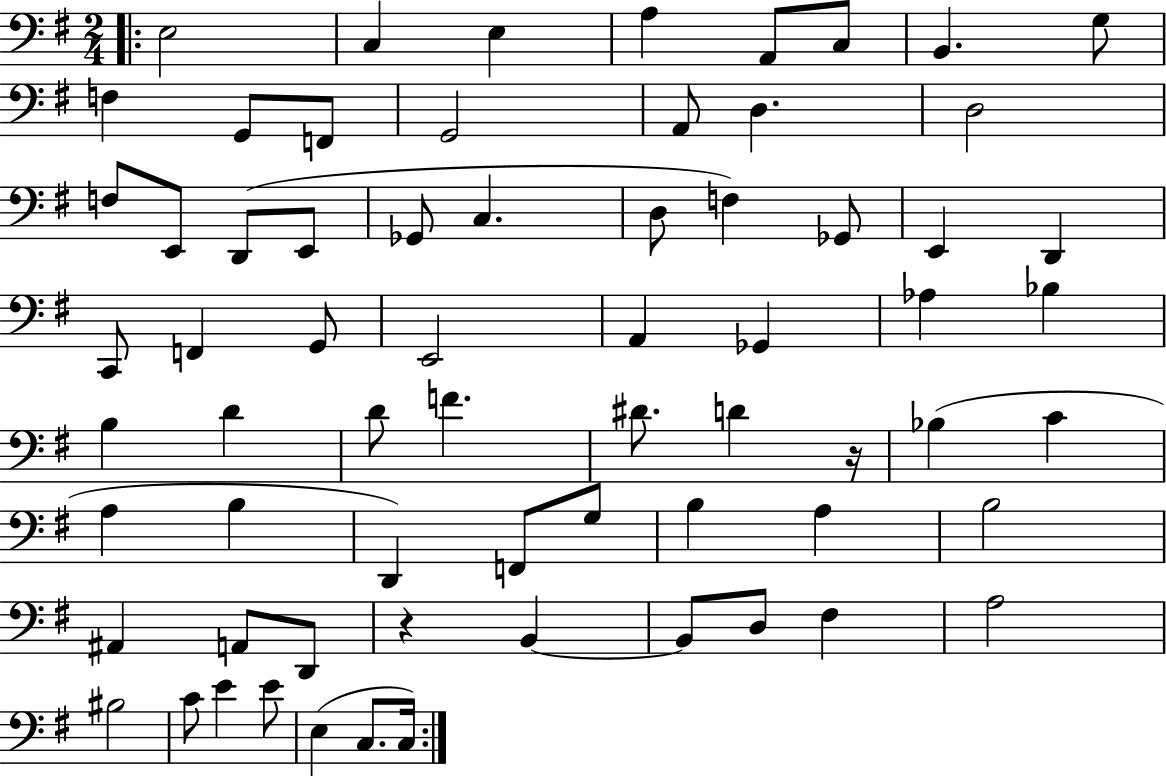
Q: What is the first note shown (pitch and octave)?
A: E3